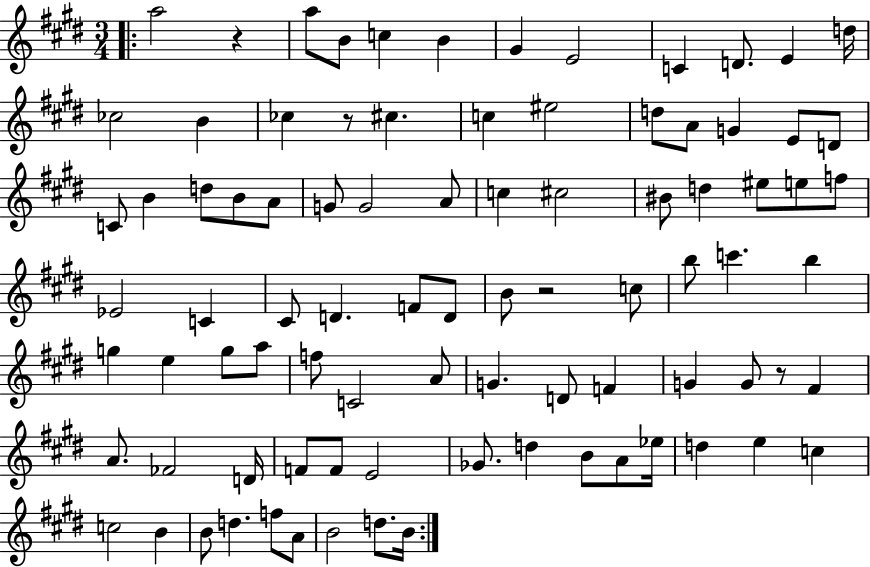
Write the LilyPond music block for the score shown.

{
  \clef treble
  \numericTimeSignature
  \time 3/4
  \key e \major
  \repeat volta 2 { \bar ".|:" a''2 r4 | a''8 b'8 c''4 b'4 | gis'4 e'2 | c'4 d'8. e'4 d''16 | \break ces''2 b'4 | ces''4 r8 cis''4. | c''4 eis''2 | d''8 a'8 g'4 e'8 d'8 | \break c'8 b'4 d''8 b'8 a'8 | g'8 g'2 a'8 | c''4 cis''2 | bis'8 d''4 eis''8 e''8 f''8 | \break ees'2 c'4 | cis'8 d'4. f'8 d'8 | b'8 r2 c''8 | b''8 c'''4. b''4 | \break g''4 e''4 g''8 a''8 | f''8 c'2 a'8 | g'4. d'8 f'4 | g'4 g'8 r8 fis'4 | \break a'8. fes'2 d'16 | f'8 f'8 e'2 | ges'8. d''4 b'8 a'8 ees''16 | d''4 e''4 c''4 | \break c''2 b'4 | b'8 d''4. f''8 a'8 | b'2 d''8. b'16 | }
}